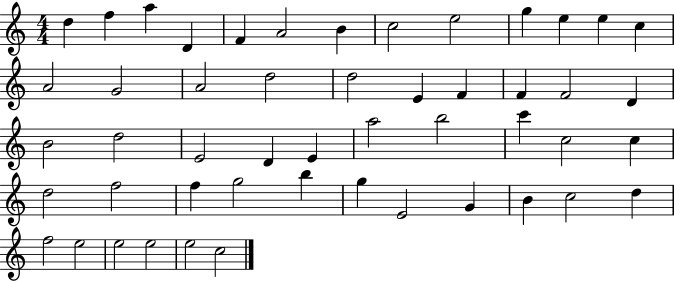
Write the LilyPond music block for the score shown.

{
  \clef treble
  \numericTimeSignature
  \time 4/4
  \key c \major
  d''4 f''4 a''4 d'4 | f'4 a'2 b'4 | c''2 e''2 | g''4 e''4 e''4 c''4 | \break a'2 g'2 | a'2 d''2 | d''2 e'4 f'4 | f'4 f'2 d'4 | \break b'2 d''2 | e'2 d'4 e'4 | a''2 b''2 | c'''4 c''2 c''4 | \break d''2 f''2 | f''4 g''2 b''4 | g''4 e'2 g'4 | b'4 c''2 d''4 | \break f''2 e''2 | e''2 e''2 | e''2 c''2 | \bar "|."
}